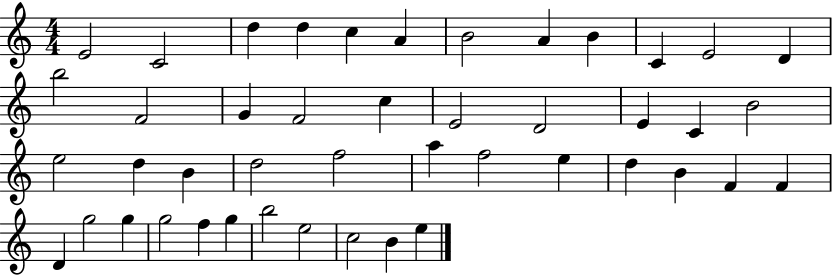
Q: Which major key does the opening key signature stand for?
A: C major